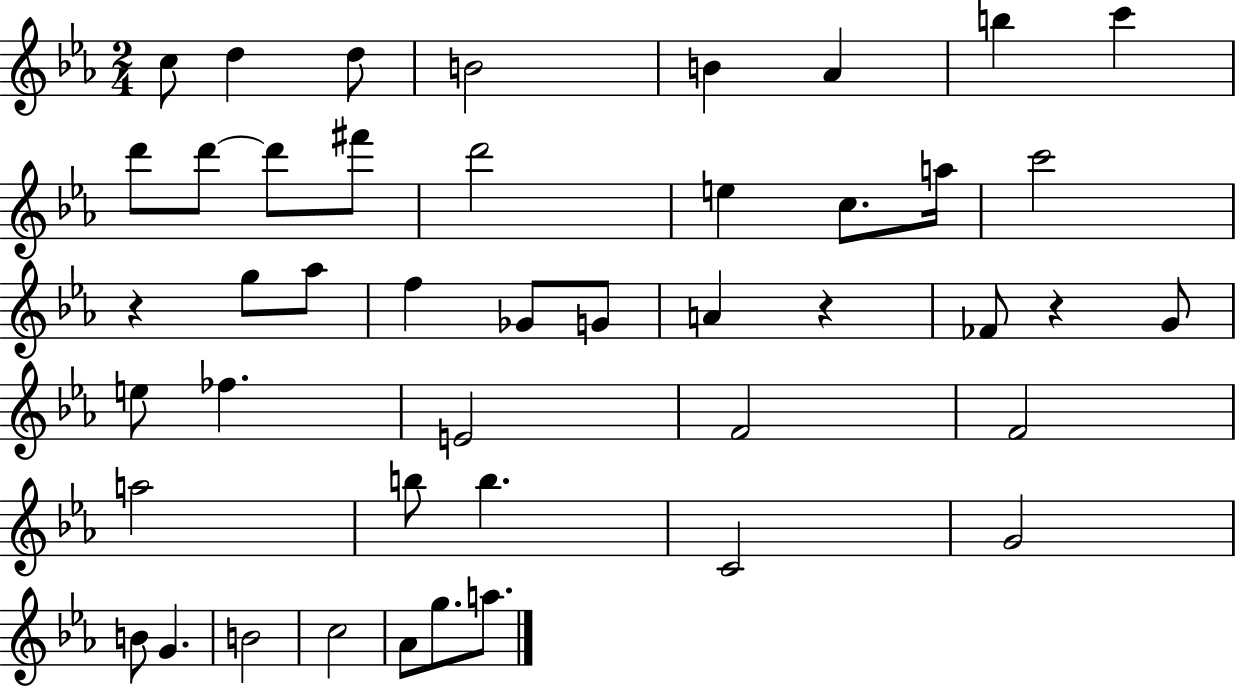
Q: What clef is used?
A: treble